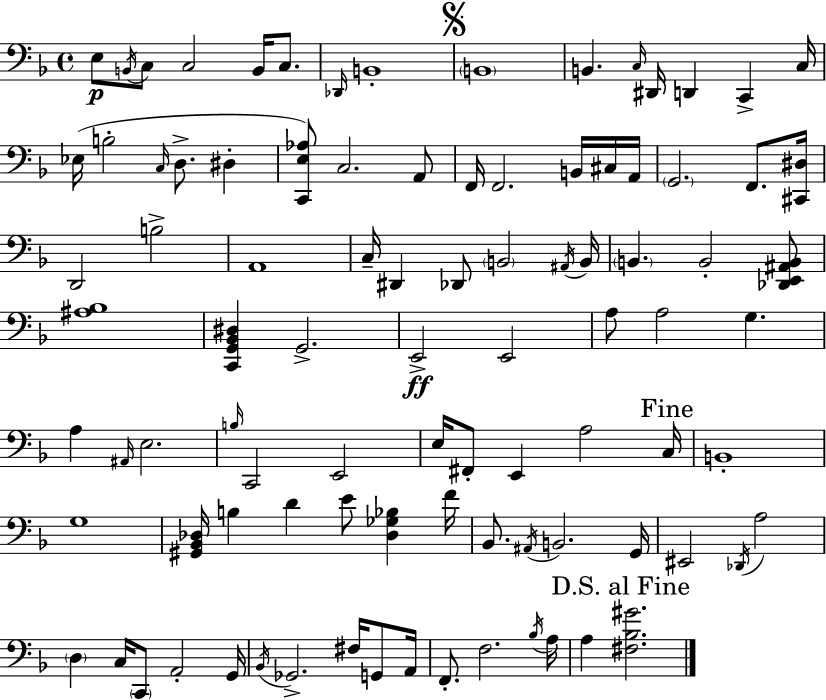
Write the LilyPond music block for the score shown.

{
  \clef bass
  \time 4/4
  \defaultTimeSignature
  \key d \minor
  e8\p \acciaccatura { b,16 } c8 c2 b,16 c8. | \grace { des,16 } b,1-. | \mark \markup { \musicglyph "scripts.segno" } \parenthesize b,1 | b,4. \grace { c16 } dis,16 d,4 c,4-> c16 | \break ees16( b2-. \grace { c16 } d8.-> dis4-. | <c, e aes>8) c2. a,8 | f,16 f,2. b,16 cis16 a,16 | \parenthesize g,2. f,8. <cis, dis>16 | \break d,2 b2-> | a,1 | c16-- dis,4 des,8 \parenthesize b,2 \acciaccatura { ais,16 } b,16 | \parenthesize b,4. b,2-. <des, e, ais, b,>8 | \break <ais bes>1 | <c, g, bes, dis>4 g,2.-> | e,2->\ff e,2 | a8 a2 g4. | \break a4 \grace { ais,16 } e2. | \grace { b16 } c,2 e,2 | e16 fis,8-. e,4 a2 c16 | \once \override Score.RehearsalMark.break-visibility = #begin-of-line-invisible \once \override Score.RehearsalMark.self-alignment-X = #RIGHT \mark "Fine" b,1-. | \break g1 | <gis, bes, des>16 b4 d'4 e'8 <des ges bes>4 f'16 | bes,8. \acciaccatura { ais,16 } b,2. g,16 | eis,2 \acciaccatura { des,16 } a2 | \break \parenthesize d4 c16 \parenthesize c,8 a,2-. g,16 | \acciaccatura { bes,16 } ges,2.-> fis16 g,8 a,16 | f,8.-. f2. \acciaccatura { bes16 } a16 | a4 <fis bes gis'>2. | \break \once \override Score.RehearsalMark.break-visibility = #begin-of-line-invisible \once \override Score.RehearsalMark.self-alignment-X = #RIGHT \mark "D.S. al Fine" \bar "|."
}